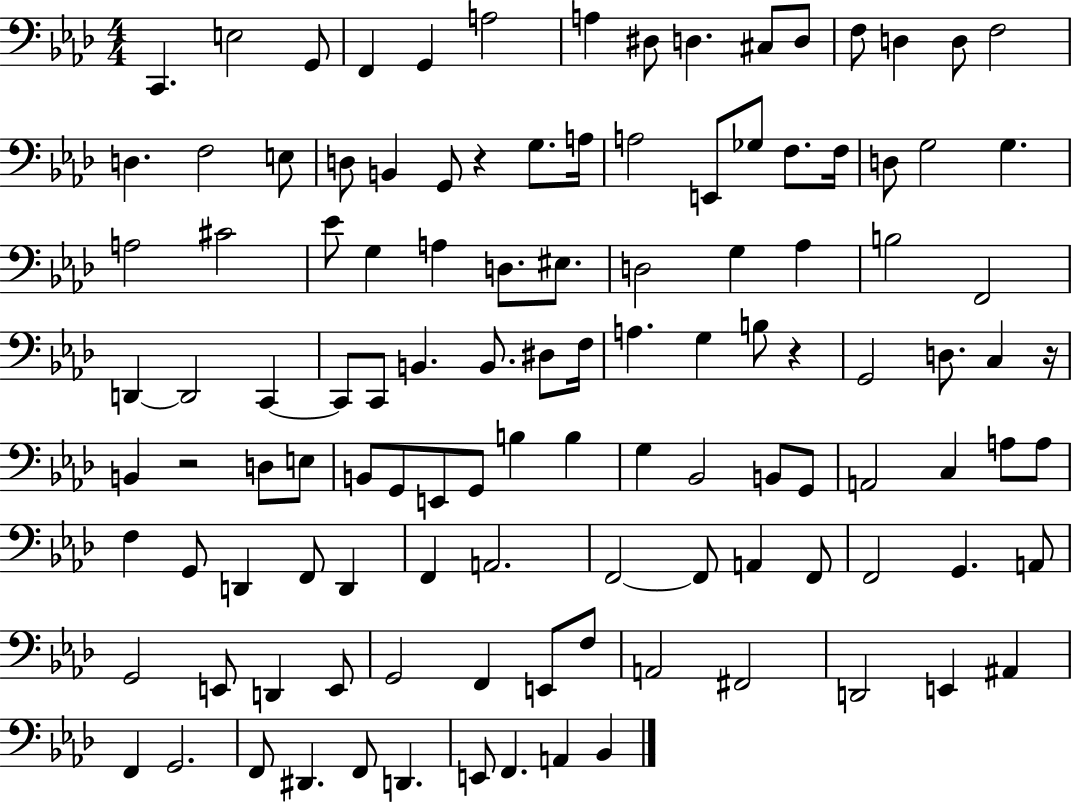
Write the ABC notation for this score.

X:1
T:
M:4/4
L:1/8
K:Ab clef=bass
C,,3 =E,4 G,, | F,,2 G,,2 =A,4 | =A,2 ^D, =D,3 ^C, =D, | F, =D,2 =D, F,4 |
=D,3 F,4 =E, | =D, =B,,2 G,, z2 G,3/2 =A,/2 | =A,4 =E,, _G, F,3/2 F,/2 | =D, G,4 G,3 |
=A,4 ^C4 | E G,2 =A,2 =D,3/2 ^E,3/2 | =D,4 G,2 A,2 | =B,4 F,,4 |
=D,,2- =D,,4 C,,2- | C,, C,, =B,,3 =B,,3/2 ^D, F,/2 | =A,3 G,2 =B, z2 | G,,4 =D,3/2 C,2 z/2 |
=B,,2 z4 =D, =E, | =B,, G,, =E,, G,, =B,2 =B,2 | G,2 B,,4 =B,, G,, | =A,,4 C,2 =A, =A, |
F,2 G,, =D,,2 F,, =D,,2 | F,,2 =A,,6 | F,,4- F,, =A,,2 F,, | F,,4 G,,3 =A,, |
G,,4 =E,, =D,,2 =E,, | G,,4 F,,2 =E,, F, | =A,,4 ^F,,4 | =D,,4 =E,,2 ^A,,2 |
F,,2 G,,6 | F,, ^D,,3 F,, =D,,3 | =E,, F,,3 =A,,2 B,,2 |]